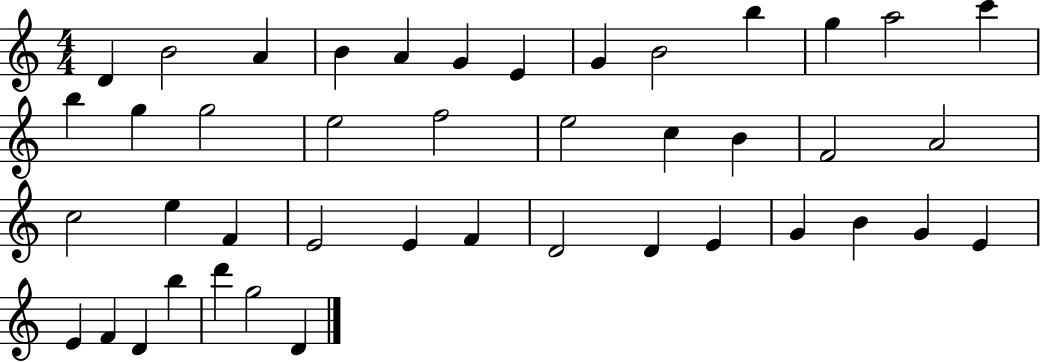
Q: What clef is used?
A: treble